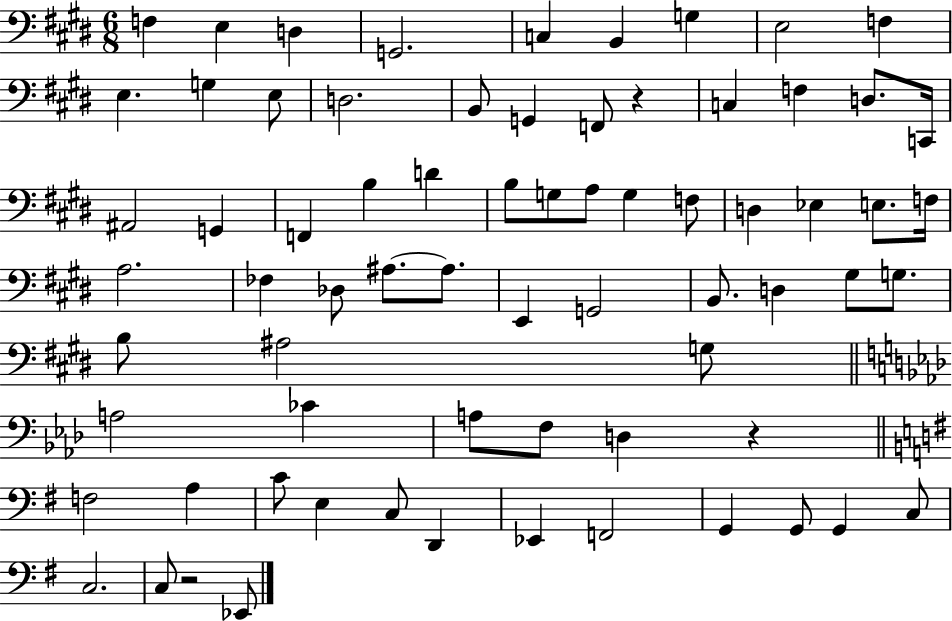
{
  \clef bass
  \numericTimeSignature
  \time 6/8
  \key e \major
  f4 e4 d4 | g,2. | c4 b,4 g4 | e2 f4 | \break e4. g4 e8 | d2. | b,8 g,4 f,8 r4 | c4 f4 d8. c,16 | \break ais,2 g,4 | f,4 b4 d'4 | b8 g8 a8 g4 f8 | d4 ees4 e8. f16 | \break a2. | fes4 des8 ais8.~ ais8. | e,4 g,2 | b,8. d4 gis8 g8. | \break b8 ais2 g8 | \bar "||" \break \key aes \major a2 ces'4 | a8 f8 d4 r4 | \bar "||" \break \key g \major f2 a4 | c'8 e4 c8 d,4 | ees,4 f,2 | g,4 g,8 g,4 c8 | \break c2. | c8 r2 ees,8 | \bar "|."
}